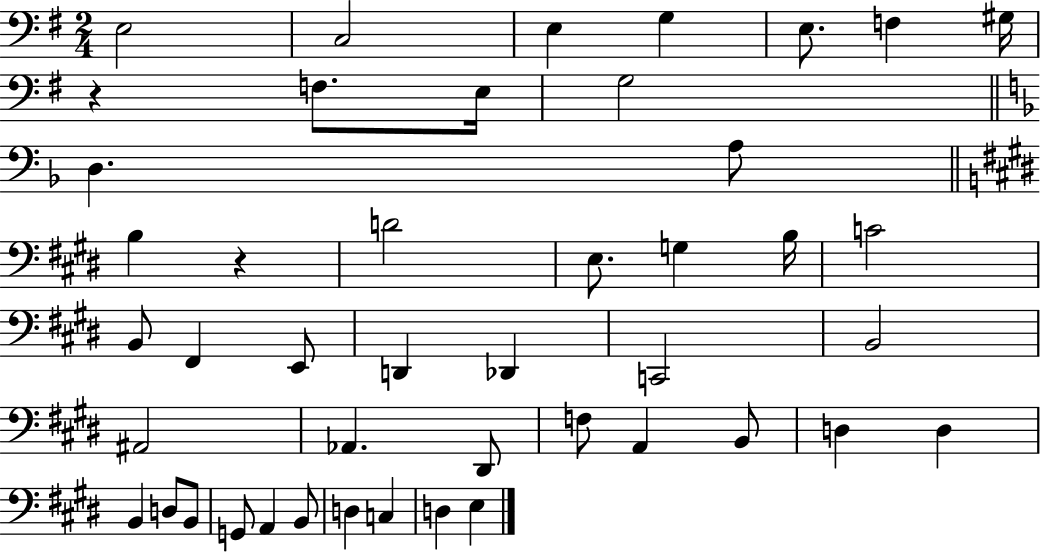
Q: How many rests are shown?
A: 2